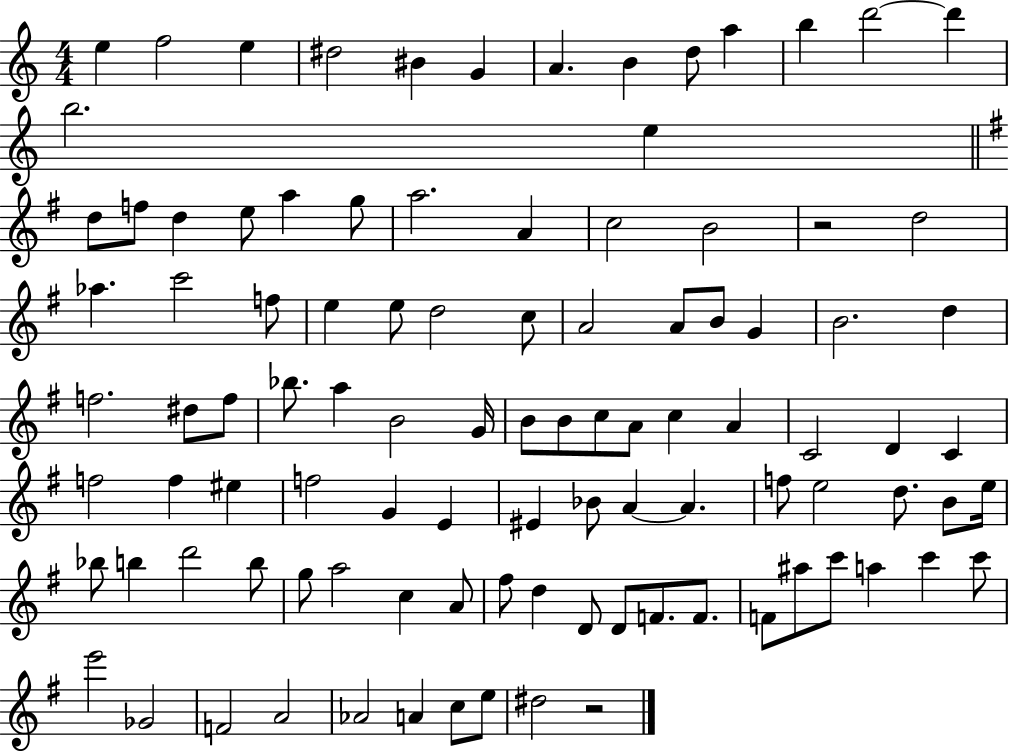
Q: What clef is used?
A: treble